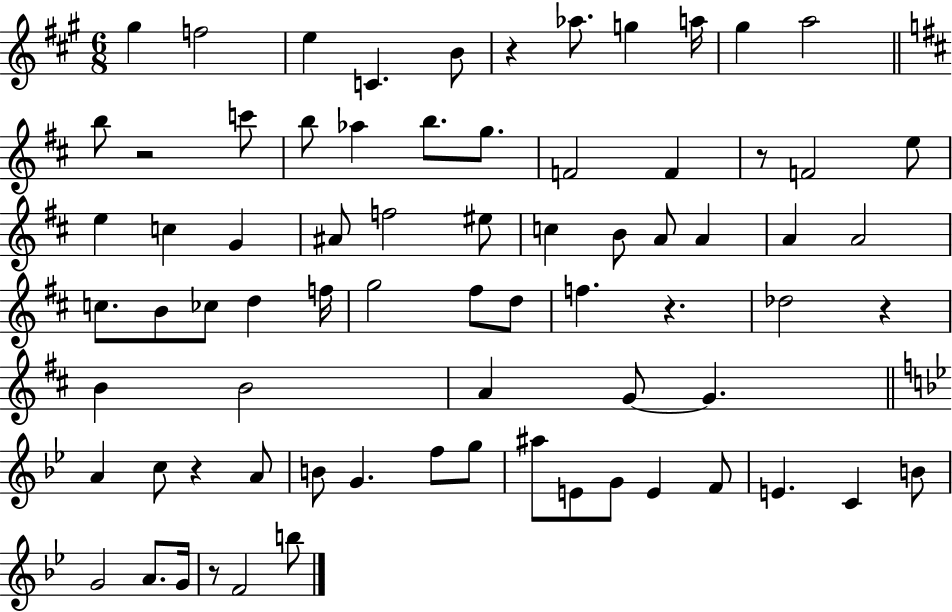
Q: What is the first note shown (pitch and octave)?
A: G#5